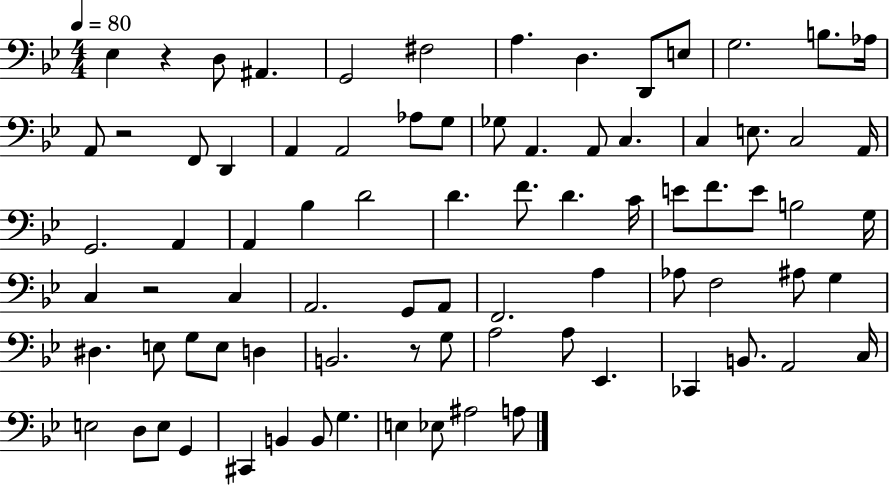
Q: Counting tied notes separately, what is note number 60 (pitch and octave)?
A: A3